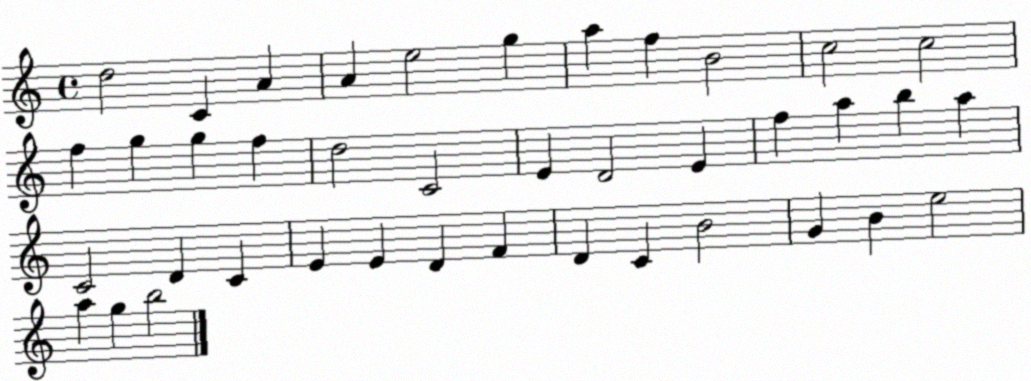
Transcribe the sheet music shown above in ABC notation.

X:1
T:
M:C
L:1/8
K:C
d4 C2 A2 | A2 e4 g2 | a2 f2 B4 | c4 c4 |
f2 g2 g2 f2 | d4 C4 | E2 D4 E2 | f2 a2 b2 a2 |
C4 D2 C2 | E2 E2 D2 F2 | D2 C2 B4 | G2 B2 e4 |
a2 g2 b4 |]